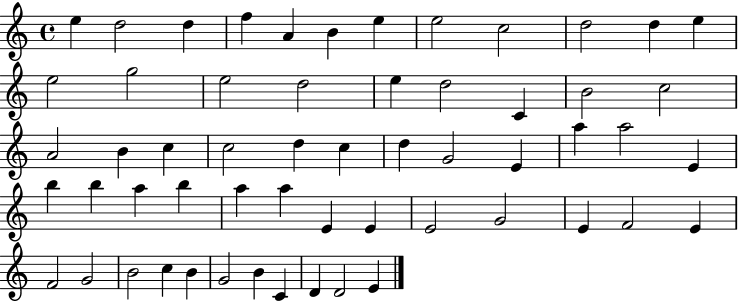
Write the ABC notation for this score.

X:1
T:
M:C
L:1/8
K:C
e2 d4 d2 | f2 A2 B2 e2 | e4 c4 | d4 d2 e2 |
e4 g4 | e4 d4 | e2 d4 C2 | B4 c4 |
A4 B2 c2 | c4 d2 c2 | d2 G4 E2 | a2 a4 E2 |
b2 b2 a2 b2 | a2 a2 E2 E2 | E4 G4 | E2 F4 E2 |
F4 G4 | B4 c2 B2 | G4 B2 C2 | D2 D4 E2 |]